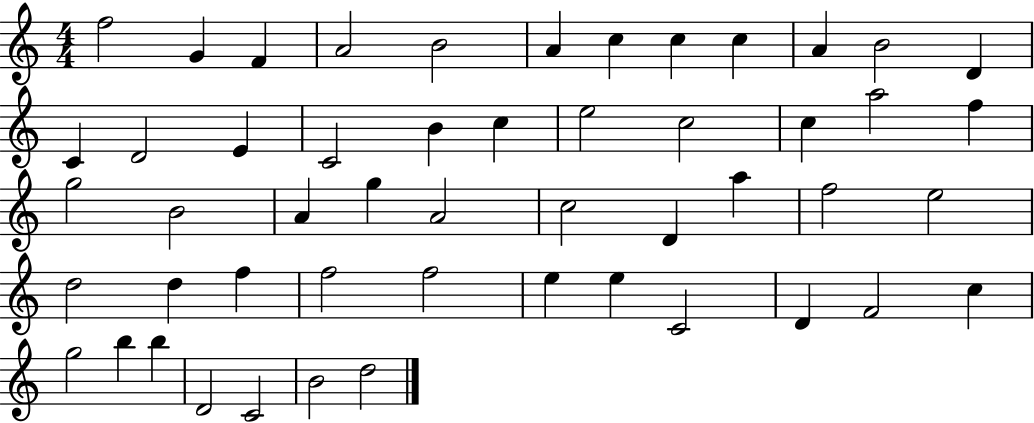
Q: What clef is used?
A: treble